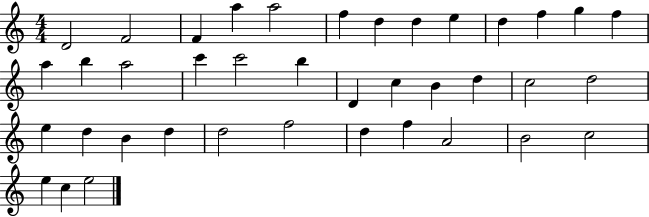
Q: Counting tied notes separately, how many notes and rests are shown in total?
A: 39